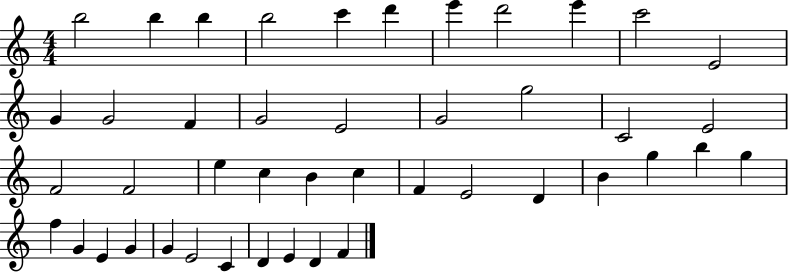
{
  \clef treble
  \numericTimeSignature
  \time 4/4
  \key c \major
  b''2 b''4 b''4 | b''2 c'''4 d'''4 | e'''4 d'''2 e'''4 | c'''2 e'2 | \break g'4 g'2 f'4 | g'2 e'2 | g'2 g''2 | c'2 e'2 | \break f'2 f'2 | e''4 c''4 b'4 c''4 | f'4 e'2 d'4 | b'4 g''4 b''4 g''4 | \break f''4 g'4 e'4 g'4 | g'4 e'2 c'4 | d'4 e'4 d'4 f'4 | \bar "|."
}